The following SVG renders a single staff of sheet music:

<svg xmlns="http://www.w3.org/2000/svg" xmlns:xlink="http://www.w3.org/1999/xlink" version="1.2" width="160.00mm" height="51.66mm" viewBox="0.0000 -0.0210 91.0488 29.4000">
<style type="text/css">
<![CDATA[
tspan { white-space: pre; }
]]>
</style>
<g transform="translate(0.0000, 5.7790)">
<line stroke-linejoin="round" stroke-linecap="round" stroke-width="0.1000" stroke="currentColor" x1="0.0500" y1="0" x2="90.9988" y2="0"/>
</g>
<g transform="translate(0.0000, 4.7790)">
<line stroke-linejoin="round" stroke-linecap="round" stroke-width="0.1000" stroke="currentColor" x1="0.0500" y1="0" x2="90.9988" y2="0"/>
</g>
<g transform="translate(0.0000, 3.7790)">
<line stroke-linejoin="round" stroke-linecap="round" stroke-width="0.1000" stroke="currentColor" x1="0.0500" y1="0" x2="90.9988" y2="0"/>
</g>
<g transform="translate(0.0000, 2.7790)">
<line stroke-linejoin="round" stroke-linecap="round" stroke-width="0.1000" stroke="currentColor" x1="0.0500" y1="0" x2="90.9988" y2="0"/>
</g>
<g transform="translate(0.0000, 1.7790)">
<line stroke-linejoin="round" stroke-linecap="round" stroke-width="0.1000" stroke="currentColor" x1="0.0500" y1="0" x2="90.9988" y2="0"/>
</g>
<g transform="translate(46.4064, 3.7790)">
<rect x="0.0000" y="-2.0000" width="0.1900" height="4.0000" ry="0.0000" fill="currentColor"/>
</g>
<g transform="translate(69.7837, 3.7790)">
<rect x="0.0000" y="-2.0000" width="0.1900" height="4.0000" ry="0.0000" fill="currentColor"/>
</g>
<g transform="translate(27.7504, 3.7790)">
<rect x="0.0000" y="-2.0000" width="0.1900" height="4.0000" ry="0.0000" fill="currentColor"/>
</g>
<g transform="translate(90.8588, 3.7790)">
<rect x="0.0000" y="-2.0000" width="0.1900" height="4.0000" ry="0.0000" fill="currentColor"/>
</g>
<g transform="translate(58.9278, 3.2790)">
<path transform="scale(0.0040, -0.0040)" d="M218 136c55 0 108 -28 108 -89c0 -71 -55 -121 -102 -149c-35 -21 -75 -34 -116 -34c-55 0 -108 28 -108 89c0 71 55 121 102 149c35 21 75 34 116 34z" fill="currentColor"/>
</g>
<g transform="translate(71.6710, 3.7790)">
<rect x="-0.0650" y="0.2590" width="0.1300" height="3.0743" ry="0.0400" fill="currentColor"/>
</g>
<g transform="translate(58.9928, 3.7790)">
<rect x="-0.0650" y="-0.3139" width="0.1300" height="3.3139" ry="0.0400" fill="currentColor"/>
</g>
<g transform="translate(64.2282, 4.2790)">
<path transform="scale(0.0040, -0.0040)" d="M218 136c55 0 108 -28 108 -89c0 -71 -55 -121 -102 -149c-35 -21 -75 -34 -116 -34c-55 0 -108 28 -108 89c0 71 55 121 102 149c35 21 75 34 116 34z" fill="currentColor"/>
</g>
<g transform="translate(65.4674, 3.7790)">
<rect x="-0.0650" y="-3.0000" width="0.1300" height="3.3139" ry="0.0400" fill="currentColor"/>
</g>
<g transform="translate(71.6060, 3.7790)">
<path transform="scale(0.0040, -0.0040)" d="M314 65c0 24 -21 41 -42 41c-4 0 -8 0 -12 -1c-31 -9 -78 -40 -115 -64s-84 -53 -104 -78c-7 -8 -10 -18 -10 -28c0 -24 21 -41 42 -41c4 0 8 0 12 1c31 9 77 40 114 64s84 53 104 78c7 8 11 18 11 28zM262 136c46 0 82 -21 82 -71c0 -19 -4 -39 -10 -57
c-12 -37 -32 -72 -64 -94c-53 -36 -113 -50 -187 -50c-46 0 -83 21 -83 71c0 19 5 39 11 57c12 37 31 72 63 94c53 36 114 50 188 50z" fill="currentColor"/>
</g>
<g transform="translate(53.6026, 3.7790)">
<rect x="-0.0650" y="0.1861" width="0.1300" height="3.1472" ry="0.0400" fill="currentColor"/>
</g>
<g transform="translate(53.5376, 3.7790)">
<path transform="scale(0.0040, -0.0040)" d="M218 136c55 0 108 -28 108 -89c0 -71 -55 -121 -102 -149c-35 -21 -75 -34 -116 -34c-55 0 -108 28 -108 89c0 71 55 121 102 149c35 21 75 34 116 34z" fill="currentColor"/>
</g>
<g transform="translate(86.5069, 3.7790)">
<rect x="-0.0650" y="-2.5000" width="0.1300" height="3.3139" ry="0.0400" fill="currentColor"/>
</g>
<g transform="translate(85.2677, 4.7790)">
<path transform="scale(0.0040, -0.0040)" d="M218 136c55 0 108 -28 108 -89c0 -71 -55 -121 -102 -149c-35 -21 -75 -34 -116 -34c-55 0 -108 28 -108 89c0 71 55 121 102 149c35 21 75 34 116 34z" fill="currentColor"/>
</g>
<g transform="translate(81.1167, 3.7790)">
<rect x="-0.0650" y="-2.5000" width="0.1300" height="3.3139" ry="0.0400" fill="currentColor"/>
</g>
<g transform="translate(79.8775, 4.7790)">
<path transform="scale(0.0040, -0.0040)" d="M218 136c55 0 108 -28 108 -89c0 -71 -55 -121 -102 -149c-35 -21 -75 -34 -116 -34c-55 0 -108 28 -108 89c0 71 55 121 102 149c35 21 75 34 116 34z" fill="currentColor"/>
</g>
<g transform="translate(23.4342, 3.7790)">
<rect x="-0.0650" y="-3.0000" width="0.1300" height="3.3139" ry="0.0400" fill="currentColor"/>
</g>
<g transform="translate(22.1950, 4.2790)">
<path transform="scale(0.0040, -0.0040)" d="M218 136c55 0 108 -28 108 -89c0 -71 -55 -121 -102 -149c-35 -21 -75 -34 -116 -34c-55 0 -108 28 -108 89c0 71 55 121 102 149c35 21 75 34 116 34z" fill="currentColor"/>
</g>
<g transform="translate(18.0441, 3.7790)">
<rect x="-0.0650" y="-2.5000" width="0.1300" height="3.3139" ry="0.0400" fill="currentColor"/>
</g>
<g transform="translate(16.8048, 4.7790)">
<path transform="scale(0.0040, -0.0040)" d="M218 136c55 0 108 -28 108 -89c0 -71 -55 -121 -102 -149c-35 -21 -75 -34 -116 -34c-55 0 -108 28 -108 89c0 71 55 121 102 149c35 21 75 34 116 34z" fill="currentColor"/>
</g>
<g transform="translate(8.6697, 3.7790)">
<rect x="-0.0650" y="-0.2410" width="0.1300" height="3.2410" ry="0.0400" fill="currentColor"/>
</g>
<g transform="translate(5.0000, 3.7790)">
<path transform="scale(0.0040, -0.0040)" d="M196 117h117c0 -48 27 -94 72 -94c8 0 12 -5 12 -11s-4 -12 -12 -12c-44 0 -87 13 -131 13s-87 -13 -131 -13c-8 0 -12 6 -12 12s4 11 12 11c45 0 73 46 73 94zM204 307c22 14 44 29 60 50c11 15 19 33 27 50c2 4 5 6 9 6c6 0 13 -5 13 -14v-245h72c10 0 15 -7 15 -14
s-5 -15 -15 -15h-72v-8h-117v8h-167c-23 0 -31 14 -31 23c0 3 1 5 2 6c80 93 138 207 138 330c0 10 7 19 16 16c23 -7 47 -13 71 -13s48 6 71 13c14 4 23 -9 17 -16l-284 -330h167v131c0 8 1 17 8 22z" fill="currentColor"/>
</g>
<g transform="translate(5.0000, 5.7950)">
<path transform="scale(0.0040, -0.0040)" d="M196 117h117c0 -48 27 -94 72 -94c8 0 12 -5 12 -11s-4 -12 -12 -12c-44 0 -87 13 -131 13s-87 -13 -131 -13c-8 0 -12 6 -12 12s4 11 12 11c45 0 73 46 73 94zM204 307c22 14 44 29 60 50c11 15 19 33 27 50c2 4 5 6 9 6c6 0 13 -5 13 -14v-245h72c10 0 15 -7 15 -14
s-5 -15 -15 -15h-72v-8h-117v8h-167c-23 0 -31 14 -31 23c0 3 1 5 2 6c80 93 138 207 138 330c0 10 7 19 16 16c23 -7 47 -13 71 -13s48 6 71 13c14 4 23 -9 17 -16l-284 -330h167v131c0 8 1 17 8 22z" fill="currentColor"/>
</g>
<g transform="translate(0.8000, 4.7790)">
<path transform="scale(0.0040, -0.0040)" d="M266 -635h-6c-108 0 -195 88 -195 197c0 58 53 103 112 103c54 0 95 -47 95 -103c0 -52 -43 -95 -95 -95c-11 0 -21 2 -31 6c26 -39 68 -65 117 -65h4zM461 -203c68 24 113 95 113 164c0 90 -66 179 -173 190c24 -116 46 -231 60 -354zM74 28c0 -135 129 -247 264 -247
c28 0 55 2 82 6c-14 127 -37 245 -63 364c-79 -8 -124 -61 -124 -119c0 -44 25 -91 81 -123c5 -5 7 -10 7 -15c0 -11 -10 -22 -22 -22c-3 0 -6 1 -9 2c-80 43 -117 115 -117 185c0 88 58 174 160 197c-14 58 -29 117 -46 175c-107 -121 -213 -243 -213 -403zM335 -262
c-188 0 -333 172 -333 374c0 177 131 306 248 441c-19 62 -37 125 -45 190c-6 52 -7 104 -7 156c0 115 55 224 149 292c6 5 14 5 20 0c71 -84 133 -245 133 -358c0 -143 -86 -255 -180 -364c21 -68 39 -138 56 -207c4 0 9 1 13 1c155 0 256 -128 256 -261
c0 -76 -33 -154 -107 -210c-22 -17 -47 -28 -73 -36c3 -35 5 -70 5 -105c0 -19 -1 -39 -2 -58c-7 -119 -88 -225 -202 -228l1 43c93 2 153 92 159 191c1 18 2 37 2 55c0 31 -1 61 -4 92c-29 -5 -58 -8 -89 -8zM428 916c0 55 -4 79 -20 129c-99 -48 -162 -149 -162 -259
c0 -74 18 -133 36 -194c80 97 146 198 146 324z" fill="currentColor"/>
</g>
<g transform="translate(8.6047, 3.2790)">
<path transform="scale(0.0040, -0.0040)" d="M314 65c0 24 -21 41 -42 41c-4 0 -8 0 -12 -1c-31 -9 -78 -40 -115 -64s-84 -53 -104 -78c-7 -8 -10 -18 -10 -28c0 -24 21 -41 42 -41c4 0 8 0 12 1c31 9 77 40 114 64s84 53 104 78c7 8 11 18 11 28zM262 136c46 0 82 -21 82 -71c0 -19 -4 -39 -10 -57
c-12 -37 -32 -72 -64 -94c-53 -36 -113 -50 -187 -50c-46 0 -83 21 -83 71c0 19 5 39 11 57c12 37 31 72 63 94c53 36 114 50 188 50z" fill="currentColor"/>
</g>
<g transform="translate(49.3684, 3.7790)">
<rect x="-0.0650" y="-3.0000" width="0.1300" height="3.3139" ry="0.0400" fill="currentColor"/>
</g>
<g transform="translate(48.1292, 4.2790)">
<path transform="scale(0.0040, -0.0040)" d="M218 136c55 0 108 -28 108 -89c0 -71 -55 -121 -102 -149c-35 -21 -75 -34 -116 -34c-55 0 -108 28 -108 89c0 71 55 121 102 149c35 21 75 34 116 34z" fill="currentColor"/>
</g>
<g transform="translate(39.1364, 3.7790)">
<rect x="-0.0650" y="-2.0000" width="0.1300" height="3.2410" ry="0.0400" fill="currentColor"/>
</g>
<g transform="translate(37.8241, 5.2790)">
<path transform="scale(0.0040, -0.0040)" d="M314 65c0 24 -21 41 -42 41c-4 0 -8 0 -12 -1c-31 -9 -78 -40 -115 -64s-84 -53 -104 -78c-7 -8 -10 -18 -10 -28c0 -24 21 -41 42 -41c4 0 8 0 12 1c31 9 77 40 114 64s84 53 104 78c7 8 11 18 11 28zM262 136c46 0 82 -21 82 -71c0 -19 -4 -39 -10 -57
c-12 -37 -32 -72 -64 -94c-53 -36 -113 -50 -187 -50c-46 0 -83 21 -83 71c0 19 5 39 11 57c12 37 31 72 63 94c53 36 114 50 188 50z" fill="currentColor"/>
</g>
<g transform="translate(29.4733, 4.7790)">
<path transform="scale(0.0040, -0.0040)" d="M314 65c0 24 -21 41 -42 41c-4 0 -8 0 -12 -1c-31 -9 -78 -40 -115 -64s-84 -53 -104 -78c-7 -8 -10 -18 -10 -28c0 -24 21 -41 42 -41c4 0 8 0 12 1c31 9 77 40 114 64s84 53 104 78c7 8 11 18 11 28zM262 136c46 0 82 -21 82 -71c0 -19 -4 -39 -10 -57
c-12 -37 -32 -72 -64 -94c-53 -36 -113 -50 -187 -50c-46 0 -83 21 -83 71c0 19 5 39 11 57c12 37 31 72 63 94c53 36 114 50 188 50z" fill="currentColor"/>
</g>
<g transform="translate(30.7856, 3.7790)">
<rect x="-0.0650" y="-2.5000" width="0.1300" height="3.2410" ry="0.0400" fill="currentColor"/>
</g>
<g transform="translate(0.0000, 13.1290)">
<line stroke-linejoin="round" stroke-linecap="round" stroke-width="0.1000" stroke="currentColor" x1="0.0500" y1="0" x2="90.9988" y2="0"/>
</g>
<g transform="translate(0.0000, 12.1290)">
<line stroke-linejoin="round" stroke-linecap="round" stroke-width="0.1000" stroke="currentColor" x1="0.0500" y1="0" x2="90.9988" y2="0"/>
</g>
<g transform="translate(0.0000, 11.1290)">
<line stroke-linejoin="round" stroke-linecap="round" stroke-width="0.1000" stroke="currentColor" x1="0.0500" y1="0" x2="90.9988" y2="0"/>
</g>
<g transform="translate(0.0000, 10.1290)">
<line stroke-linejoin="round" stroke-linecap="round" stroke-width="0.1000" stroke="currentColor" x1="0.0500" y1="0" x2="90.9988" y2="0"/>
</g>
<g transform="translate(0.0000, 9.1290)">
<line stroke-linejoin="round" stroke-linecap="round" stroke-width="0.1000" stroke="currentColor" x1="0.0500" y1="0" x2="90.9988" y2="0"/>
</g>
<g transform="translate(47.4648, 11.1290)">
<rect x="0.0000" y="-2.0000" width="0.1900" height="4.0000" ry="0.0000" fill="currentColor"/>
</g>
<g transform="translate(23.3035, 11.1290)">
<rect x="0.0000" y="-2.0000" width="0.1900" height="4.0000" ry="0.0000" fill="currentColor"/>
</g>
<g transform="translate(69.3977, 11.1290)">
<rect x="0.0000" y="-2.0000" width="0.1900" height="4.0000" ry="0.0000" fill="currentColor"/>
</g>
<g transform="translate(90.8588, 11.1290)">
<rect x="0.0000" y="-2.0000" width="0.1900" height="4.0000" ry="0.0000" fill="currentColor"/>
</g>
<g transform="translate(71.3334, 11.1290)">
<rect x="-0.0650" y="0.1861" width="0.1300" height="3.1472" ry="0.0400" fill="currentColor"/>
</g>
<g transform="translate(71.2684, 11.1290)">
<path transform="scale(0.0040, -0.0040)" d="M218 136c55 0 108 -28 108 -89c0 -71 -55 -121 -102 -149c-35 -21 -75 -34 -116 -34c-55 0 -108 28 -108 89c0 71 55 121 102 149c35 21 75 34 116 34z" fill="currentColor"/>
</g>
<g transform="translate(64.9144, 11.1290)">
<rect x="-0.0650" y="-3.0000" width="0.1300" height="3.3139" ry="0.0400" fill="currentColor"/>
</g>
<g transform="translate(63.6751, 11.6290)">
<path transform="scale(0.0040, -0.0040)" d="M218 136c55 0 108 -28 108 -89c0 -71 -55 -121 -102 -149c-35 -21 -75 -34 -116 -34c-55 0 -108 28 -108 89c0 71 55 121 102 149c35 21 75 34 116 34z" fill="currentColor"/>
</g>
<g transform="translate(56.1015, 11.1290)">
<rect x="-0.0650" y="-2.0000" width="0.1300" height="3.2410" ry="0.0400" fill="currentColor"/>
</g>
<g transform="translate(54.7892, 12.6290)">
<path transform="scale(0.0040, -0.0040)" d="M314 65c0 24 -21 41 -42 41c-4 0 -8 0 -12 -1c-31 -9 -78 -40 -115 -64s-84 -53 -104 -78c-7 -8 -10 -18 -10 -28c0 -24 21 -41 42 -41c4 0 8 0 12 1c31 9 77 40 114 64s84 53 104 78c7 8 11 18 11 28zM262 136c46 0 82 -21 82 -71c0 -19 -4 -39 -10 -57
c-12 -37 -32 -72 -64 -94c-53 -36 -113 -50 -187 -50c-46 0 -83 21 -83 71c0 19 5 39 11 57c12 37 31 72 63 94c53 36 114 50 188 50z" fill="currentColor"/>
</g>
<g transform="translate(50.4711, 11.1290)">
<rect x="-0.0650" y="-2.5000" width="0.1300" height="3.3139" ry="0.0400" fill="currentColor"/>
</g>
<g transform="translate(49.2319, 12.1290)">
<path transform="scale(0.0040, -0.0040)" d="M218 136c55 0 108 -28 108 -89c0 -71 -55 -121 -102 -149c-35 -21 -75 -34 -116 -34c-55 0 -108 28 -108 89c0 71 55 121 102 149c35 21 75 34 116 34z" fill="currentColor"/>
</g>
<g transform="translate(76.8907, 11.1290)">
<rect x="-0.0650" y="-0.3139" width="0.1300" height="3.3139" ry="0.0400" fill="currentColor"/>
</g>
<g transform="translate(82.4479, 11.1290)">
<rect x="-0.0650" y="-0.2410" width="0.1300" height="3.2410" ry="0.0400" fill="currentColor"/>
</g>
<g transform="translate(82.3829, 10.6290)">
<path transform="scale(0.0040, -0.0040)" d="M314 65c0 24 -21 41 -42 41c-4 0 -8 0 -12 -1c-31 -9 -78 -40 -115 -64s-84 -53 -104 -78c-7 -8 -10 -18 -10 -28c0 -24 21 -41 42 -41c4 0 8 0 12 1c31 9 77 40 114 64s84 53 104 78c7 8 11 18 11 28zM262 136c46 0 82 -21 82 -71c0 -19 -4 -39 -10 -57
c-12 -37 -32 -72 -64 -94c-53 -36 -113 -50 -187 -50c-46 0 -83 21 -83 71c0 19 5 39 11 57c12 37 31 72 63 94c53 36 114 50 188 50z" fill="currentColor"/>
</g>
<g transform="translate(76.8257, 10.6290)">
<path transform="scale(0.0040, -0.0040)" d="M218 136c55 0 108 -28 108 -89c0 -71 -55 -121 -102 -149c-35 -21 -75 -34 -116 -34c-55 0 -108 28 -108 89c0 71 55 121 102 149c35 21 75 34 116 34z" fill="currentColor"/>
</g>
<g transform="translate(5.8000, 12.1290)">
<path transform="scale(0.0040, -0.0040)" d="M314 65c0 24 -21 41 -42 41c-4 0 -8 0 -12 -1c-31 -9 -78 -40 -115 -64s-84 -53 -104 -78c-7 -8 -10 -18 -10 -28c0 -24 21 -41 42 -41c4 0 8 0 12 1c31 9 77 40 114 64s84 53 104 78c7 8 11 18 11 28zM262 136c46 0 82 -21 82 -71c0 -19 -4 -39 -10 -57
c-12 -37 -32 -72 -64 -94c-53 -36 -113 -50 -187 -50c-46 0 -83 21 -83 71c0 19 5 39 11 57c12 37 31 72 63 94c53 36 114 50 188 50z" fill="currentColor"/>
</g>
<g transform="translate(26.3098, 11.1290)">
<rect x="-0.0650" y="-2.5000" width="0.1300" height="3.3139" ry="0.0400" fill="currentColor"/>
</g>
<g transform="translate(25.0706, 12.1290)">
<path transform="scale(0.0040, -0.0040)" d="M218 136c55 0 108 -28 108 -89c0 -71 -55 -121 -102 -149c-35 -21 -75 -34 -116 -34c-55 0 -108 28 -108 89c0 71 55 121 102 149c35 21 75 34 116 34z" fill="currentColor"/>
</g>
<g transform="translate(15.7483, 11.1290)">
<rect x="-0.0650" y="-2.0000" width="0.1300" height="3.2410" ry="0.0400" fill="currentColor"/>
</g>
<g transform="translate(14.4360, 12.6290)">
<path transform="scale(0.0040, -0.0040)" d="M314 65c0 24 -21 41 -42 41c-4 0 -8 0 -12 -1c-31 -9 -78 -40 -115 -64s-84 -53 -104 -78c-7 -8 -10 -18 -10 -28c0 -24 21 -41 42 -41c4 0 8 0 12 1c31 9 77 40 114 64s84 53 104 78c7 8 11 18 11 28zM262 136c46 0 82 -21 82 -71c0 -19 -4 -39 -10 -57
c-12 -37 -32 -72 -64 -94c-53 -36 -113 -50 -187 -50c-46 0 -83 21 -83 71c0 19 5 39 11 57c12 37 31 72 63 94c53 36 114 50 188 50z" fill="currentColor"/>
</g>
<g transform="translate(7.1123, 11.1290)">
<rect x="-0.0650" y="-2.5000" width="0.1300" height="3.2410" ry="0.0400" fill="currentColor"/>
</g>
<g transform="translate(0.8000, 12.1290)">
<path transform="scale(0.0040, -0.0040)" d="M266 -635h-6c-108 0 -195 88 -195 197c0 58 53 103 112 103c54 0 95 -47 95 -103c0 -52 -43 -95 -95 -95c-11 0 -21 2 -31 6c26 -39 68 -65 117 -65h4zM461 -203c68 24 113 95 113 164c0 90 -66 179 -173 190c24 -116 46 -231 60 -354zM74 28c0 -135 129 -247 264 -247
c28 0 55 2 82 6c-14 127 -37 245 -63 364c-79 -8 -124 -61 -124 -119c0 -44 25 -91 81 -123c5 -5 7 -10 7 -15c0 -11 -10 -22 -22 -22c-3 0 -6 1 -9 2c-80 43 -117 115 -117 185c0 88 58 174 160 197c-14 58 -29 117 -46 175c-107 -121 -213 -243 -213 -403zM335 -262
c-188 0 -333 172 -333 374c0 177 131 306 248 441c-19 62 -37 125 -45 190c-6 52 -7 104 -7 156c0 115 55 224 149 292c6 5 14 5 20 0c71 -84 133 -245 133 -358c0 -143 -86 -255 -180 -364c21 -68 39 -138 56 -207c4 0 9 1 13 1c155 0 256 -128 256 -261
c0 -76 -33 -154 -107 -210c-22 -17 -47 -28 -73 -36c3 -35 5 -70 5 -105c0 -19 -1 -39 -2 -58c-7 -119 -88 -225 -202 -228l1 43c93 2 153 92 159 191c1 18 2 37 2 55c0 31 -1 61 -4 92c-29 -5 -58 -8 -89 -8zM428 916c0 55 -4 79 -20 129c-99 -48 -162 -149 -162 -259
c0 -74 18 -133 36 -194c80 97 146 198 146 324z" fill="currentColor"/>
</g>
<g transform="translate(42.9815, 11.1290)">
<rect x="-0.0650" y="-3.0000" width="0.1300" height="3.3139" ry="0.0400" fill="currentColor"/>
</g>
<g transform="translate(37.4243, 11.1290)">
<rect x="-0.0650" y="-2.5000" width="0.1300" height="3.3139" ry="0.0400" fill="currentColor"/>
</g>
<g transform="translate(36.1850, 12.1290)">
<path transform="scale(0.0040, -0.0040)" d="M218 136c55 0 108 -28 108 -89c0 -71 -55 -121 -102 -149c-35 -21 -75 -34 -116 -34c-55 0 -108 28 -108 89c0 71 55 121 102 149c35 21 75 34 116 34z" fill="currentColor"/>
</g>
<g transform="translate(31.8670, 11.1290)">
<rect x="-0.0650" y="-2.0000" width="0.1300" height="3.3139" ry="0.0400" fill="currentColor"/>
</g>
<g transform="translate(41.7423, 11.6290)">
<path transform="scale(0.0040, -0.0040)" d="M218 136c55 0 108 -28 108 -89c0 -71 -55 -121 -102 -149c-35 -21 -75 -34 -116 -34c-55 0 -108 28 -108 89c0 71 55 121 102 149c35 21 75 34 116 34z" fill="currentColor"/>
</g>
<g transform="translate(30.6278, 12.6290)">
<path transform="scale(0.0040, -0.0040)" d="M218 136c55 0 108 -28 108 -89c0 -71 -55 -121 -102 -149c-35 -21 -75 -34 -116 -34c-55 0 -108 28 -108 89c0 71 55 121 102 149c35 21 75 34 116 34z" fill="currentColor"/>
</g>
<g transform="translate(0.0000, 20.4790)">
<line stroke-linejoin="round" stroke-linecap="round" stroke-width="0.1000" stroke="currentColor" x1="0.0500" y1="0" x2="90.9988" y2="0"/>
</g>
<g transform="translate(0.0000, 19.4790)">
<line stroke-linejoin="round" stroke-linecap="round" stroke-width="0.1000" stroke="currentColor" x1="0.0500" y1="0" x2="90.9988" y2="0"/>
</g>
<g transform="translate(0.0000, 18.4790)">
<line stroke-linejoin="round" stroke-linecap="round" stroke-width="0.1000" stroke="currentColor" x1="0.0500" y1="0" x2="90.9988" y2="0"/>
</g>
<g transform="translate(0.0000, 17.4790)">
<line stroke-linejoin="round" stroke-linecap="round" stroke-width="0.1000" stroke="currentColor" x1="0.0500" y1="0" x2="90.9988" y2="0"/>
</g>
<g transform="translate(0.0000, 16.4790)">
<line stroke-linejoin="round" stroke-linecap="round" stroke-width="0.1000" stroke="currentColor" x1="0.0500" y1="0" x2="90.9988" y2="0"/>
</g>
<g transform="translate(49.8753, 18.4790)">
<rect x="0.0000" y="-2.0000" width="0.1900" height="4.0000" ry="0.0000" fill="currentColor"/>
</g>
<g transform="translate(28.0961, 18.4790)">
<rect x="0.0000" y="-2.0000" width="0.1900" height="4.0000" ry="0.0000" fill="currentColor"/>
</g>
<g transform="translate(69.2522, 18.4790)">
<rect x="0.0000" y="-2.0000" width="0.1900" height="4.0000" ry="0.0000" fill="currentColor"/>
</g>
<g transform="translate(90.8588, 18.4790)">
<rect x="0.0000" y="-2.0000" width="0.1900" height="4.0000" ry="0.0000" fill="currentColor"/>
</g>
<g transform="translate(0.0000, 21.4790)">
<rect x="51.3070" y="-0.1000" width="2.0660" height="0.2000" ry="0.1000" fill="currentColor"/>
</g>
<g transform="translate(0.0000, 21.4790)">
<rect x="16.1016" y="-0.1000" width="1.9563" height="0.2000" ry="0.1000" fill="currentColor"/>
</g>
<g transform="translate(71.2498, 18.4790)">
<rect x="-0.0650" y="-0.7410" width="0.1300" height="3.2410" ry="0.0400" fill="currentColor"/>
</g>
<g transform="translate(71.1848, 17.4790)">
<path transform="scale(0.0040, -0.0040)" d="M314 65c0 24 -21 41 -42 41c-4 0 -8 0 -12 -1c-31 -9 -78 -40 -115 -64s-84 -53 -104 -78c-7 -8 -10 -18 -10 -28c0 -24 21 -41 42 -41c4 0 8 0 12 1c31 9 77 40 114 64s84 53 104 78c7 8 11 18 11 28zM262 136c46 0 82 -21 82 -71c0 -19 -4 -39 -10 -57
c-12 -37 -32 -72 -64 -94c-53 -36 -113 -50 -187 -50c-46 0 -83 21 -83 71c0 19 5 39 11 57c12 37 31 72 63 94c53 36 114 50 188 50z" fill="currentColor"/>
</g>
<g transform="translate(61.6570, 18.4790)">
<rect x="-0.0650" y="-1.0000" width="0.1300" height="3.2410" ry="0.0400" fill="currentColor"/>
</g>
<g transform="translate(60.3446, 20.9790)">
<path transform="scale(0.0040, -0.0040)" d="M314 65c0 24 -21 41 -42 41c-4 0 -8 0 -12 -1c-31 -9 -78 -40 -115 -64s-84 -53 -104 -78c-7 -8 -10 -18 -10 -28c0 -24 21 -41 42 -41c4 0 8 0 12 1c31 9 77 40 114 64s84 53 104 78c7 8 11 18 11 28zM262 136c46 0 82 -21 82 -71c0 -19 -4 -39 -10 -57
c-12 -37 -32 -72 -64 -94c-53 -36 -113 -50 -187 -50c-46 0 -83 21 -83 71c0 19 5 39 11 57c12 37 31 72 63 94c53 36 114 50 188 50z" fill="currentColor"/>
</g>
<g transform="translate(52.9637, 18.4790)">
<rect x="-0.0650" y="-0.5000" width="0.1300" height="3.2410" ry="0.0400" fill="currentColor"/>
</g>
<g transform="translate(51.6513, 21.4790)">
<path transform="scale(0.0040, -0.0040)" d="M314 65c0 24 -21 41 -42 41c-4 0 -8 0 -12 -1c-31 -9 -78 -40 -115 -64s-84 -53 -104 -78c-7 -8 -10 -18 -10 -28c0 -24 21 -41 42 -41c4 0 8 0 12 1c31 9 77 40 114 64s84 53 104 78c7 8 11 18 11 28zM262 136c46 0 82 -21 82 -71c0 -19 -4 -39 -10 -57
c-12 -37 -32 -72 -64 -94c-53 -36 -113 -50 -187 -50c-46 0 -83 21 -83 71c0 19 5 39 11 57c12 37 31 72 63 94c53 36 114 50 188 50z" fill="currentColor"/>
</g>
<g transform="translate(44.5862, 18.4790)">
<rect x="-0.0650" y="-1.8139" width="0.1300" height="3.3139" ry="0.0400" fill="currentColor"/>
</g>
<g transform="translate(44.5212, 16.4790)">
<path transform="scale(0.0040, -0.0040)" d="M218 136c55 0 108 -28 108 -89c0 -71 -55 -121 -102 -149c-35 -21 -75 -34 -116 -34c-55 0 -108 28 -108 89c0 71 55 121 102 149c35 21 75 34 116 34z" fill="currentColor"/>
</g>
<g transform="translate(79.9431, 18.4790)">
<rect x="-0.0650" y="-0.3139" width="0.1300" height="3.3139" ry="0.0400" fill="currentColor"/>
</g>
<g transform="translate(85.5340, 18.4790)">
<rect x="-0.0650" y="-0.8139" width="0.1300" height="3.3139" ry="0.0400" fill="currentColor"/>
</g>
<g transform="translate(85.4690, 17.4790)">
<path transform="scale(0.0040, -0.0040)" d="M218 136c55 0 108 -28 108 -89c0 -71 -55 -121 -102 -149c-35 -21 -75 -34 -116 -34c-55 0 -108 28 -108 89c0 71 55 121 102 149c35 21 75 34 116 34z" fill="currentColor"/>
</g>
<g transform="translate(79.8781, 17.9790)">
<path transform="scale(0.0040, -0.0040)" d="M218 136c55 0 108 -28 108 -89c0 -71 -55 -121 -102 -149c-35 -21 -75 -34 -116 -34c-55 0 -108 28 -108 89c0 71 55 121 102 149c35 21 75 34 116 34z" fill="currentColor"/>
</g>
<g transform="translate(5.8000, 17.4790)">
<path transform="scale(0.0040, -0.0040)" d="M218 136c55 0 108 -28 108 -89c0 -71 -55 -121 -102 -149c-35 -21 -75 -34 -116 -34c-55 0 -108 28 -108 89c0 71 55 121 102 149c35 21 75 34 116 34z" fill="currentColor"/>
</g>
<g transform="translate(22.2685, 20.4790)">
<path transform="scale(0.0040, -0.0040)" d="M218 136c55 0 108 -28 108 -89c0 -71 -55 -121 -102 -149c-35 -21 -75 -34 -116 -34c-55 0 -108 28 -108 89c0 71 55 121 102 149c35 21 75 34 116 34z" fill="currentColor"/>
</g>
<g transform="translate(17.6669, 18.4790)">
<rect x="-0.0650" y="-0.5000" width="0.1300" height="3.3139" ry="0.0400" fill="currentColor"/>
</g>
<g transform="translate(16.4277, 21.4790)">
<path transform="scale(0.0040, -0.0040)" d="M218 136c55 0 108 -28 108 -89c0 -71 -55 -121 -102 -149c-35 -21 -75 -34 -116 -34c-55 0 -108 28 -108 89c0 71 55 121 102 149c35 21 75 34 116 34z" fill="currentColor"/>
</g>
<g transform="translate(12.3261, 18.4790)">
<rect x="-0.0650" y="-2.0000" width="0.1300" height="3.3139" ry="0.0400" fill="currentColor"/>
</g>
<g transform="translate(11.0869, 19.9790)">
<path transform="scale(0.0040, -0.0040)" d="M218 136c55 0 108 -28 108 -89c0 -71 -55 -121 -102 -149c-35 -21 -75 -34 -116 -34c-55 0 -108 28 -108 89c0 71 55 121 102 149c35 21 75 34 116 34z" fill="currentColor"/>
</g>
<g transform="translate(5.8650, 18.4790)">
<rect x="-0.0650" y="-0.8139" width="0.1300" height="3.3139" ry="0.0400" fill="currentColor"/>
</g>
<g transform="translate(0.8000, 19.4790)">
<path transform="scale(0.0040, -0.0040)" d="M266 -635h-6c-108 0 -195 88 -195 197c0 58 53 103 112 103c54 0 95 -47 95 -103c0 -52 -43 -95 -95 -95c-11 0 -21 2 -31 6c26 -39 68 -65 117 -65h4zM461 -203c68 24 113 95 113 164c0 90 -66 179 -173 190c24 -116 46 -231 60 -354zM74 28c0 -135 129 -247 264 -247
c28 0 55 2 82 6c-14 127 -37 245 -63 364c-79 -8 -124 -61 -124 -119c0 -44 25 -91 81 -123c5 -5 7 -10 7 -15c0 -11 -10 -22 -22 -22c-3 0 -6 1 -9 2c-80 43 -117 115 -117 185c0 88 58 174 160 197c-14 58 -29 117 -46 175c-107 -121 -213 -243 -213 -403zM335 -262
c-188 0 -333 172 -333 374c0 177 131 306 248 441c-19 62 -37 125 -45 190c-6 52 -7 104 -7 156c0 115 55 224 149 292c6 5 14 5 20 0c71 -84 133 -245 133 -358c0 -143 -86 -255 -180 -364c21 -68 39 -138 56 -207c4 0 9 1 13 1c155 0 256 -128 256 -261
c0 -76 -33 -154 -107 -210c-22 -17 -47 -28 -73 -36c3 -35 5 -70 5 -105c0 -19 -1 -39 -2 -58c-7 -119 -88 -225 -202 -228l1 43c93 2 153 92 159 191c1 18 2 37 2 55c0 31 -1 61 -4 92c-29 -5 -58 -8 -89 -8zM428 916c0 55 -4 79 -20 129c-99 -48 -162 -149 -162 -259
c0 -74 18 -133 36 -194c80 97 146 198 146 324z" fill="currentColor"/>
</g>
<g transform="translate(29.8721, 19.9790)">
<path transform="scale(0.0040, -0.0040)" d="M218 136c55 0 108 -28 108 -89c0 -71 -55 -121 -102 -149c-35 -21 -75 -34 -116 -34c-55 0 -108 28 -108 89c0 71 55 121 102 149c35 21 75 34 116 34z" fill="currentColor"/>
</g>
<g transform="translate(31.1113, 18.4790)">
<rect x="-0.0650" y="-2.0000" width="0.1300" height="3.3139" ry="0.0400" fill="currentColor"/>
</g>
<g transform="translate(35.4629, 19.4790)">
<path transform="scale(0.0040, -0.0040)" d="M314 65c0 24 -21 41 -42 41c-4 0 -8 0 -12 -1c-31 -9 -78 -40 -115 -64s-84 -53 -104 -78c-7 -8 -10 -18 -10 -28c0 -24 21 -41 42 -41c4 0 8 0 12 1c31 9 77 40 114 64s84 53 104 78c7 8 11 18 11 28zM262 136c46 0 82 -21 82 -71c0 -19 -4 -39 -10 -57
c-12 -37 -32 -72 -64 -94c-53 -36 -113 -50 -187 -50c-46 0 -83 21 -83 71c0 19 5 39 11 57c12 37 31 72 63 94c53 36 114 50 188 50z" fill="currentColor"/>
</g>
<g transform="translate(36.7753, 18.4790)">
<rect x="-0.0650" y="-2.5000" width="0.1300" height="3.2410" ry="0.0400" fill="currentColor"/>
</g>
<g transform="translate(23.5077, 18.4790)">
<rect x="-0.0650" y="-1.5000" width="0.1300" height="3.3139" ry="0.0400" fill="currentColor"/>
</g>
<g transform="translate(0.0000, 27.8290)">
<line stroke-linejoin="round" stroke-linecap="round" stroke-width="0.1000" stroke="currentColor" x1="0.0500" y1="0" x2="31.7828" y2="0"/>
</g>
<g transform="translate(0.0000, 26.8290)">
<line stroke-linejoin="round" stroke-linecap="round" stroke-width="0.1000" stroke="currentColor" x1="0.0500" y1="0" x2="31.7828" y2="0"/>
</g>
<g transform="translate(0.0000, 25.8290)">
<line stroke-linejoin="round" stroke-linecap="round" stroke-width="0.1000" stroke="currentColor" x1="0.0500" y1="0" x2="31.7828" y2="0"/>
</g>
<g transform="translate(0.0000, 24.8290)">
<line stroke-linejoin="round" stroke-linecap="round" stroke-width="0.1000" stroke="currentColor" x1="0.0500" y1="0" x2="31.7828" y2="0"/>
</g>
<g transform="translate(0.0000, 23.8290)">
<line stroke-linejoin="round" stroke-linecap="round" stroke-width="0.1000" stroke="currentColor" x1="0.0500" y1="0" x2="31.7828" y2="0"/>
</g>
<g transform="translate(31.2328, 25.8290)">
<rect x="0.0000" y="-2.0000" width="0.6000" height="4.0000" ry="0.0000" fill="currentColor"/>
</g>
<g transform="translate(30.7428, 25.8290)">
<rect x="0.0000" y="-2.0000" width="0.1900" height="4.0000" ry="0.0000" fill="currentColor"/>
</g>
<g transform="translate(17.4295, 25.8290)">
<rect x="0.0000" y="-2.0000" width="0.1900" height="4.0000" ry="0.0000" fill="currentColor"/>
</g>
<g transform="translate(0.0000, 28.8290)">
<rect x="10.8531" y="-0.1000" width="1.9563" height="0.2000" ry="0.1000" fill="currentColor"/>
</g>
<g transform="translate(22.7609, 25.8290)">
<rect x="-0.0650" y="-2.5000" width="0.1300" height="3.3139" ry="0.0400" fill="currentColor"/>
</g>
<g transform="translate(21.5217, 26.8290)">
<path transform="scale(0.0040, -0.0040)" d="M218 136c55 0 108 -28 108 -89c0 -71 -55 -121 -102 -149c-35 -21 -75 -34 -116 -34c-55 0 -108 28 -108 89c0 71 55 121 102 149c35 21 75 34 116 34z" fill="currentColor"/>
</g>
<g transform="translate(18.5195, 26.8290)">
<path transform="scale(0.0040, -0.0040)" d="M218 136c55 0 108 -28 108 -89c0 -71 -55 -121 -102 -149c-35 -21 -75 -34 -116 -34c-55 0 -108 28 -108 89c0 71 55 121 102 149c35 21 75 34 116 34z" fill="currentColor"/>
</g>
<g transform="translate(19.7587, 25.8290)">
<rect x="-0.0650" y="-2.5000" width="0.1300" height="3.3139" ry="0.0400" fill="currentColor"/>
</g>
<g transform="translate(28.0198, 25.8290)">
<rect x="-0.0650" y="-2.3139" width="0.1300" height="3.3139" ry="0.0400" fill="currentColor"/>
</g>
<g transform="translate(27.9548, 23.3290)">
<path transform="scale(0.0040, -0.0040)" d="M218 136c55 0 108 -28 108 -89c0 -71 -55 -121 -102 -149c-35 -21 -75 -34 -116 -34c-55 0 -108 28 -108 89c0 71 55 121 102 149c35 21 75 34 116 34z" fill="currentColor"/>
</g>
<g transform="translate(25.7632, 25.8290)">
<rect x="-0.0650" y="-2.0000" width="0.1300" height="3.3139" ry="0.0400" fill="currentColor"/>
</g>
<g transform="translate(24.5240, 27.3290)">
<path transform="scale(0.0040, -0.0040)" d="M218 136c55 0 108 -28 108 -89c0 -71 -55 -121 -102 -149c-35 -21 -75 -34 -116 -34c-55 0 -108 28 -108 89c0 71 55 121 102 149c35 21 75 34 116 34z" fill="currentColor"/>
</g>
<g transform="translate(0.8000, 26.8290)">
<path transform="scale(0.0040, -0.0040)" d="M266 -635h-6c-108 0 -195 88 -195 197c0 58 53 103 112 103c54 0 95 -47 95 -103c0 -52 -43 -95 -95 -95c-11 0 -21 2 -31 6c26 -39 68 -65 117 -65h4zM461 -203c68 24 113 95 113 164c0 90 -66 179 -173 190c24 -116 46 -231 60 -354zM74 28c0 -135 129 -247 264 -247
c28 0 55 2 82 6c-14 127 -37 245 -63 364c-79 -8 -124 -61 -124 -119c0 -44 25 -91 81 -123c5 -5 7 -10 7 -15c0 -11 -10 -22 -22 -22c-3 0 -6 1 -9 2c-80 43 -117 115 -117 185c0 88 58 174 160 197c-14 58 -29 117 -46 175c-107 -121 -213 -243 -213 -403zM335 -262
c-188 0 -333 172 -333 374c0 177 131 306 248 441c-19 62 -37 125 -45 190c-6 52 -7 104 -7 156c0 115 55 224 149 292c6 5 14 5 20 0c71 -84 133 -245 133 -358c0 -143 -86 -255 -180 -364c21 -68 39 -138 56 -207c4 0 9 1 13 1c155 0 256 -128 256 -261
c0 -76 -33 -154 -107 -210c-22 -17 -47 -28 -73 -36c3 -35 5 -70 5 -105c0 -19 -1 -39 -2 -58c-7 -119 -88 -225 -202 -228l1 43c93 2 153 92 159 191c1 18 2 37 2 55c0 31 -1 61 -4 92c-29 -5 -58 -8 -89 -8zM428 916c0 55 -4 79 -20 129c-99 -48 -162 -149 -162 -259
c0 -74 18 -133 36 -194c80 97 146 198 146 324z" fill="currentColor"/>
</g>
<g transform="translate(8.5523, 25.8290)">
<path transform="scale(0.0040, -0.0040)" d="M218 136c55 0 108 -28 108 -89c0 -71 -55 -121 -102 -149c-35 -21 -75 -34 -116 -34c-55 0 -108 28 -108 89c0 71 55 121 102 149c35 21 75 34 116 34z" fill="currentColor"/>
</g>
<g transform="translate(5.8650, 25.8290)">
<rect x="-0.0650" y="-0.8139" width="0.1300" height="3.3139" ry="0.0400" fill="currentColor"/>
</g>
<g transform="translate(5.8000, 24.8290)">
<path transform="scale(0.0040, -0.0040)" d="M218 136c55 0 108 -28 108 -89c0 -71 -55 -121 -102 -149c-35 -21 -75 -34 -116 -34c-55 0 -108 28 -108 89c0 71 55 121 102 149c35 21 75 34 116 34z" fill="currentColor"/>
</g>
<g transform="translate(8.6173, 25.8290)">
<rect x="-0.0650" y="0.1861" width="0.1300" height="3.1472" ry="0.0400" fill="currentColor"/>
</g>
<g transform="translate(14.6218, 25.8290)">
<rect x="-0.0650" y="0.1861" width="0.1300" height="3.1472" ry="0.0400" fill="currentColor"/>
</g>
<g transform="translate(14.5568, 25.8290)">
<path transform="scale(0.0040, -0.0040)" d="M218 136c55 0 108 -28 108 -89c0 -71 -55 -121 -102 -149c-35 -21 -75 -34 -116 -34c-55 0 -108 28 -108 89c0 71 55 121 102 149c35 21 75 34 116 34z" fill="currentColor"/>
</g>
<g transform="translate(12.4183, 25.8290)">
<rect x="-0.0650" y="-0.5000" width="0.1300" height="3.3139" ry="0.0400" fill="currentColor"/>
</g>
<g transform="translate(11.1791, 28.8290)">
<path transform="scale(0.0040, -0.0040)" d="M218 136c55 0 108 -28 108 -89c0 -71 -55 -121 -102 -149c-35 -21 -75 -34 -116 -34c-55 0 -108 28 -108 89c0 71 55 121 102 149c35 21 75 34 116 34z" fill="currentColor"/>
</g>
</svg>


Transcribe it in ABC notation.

X:1
T:
M:4/4
L:1/8
K:C
c4 G2 A2 | G4 F4 | A2 B2 c2 A2 | B4 G2 G2 |
G4 F4 | G2 F2 G2 A2 | G2 F4 A2 | B2 c2 c4 |
d2 F2 C2 E2 | F2 G4 f2 | C4 D4 | d4 c2 d2 |
d2 B2 C2 B2 | G2 G2 F2 g2 |]